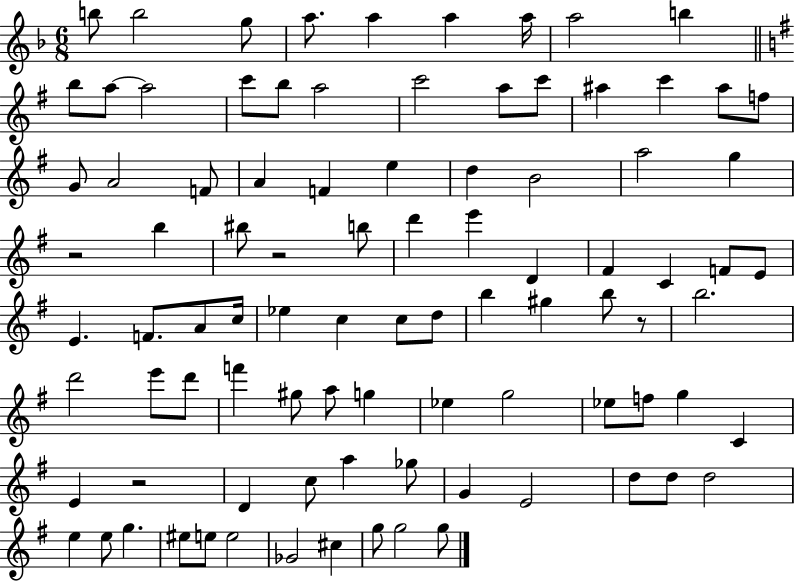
B5/e B5/h G5/e A5/e. A5/q A5/q A5/s A5/h B5/q B5/e A5/e A5/h C6/e B5/e A5/h C6/h A5/e C6/e A#5/q C6/q A#5/e F5/e G4/e A4/h F4/e A4/q F4/q E5/q D5/q B4/h A5/h G5/q R/h B5/q B#5/e R/h B5/e D6/q E6/q D4/q F#4/q C4/q F4/e E4/e E4/q. F4/e. A4/e C5/s Eb5/q C5/q C5/e D5/e B5/q G#5/q B5/e R/e B5/h. D6/h E6/e D6/e F6/q G#5/e A5/e G5/q Eb5/q G5/h Eb5/e F5/e G5/q C4/q E4/q R/h D4/q C5/e A5/q Gb5/e G4/q E4/h D5/e D5/e D5/h E5/q E5/e G5/q. E#5/e E5/e E5/h Gb4/h C#5/q G5/e G5/h G5/e